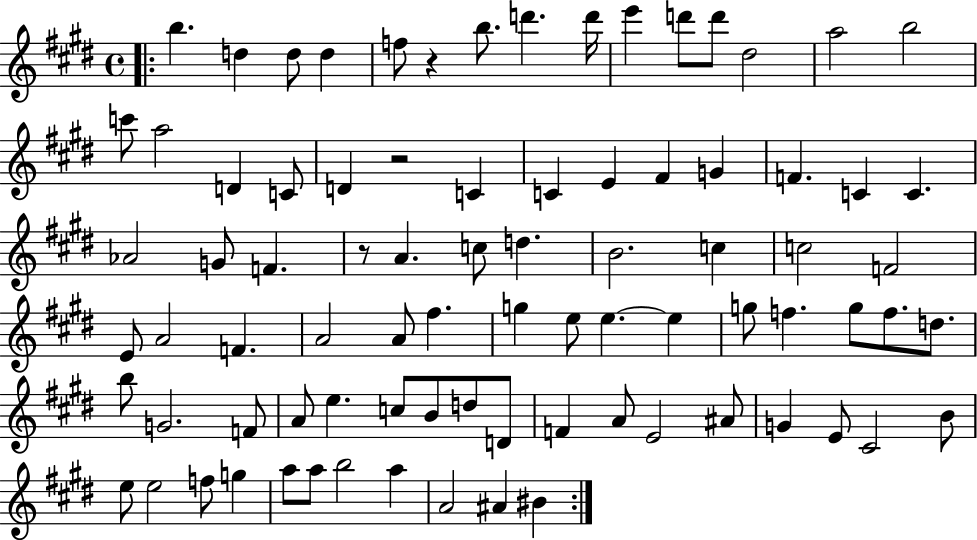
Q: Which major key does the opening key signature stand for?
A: E major